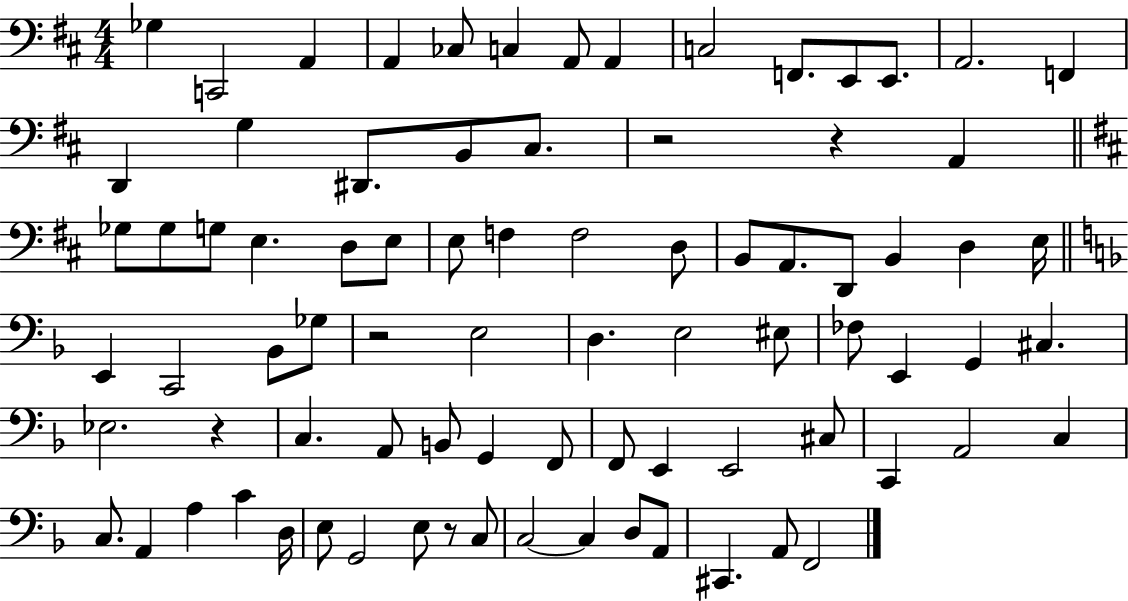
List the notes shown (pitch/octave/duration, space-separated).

Gb3/q C2/h A2/q A2/q Cb3/e C3/q A2/e A2/q C3/h F2/e. E2/e E2/e. A2/h. F2/q D2/q G3/q D#2/e. B2/e C#3/e. R/h R/q A2/q Gb3/e Gb3/e G3/e E3/q. D3/e E3/e E3/e F3/q F3/h D3/e B2/e A2/e. D2/e B2/q D3/q E3/s E2/q C2/h Bb2/e Gb3/e R/h E3/h D3/q. E3/h E#3/e Fb3/e E2/q G2/q C#3/q. Eb3/h. R/q C3/q. A2/e B2/e G2/q F2/e F2/e E2/q E2/h C#3/e C2/q A2/h C3/q C3/e. A2/q A3/q C4/q D3/s E3/e G2/h E3/e R/e C3/e C3/h C3/q D3/e A2/e C#2/q. A2/e F2/h